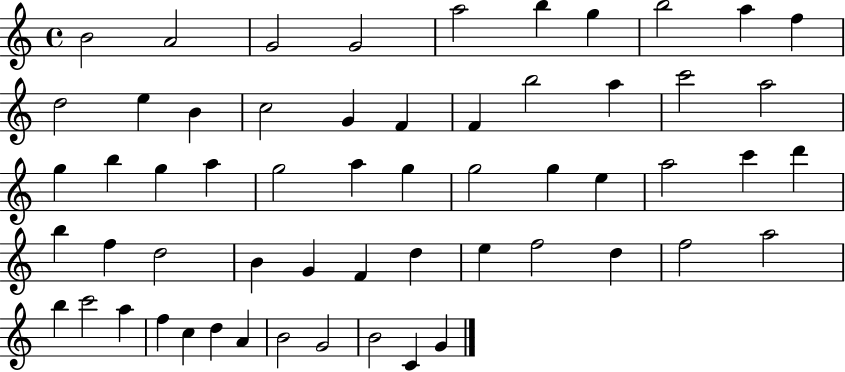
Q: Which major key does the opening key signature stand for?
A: C major